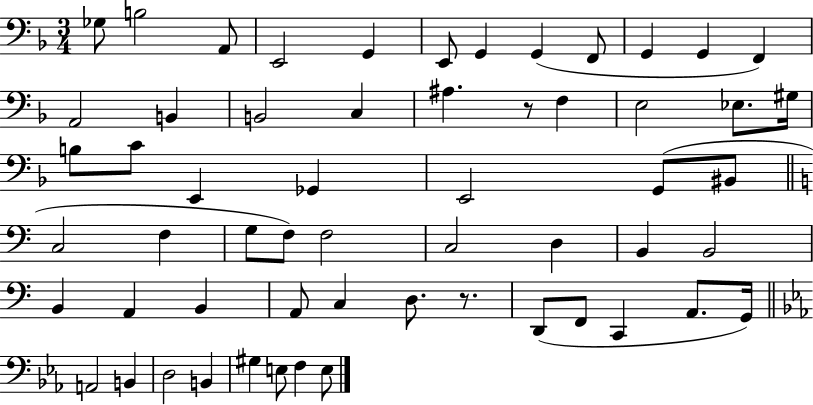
Gb3/e B3/h A2/e E2/h G2/q E2/e G2/q G2/q F2/e G2/q G2/q F2/q A2/h B2/q B2/h C3/q A#3/q. R/e F3/q E3/h Eb3/e. G#3/s B3/e C4/e E2/q Gb2/q E2/h G2/e B#2/e C3/h F3/q G3/e F3/e F3/h C3/h D3/q B2/q B2/h B2/q A2/q B2/q A2/e C3/q D3/e. R/e. D2/e F2/e C2/q A2/e. G2/s A2/h B2/q D3/h B2/q G#3/q E3/e F3/q E3/e